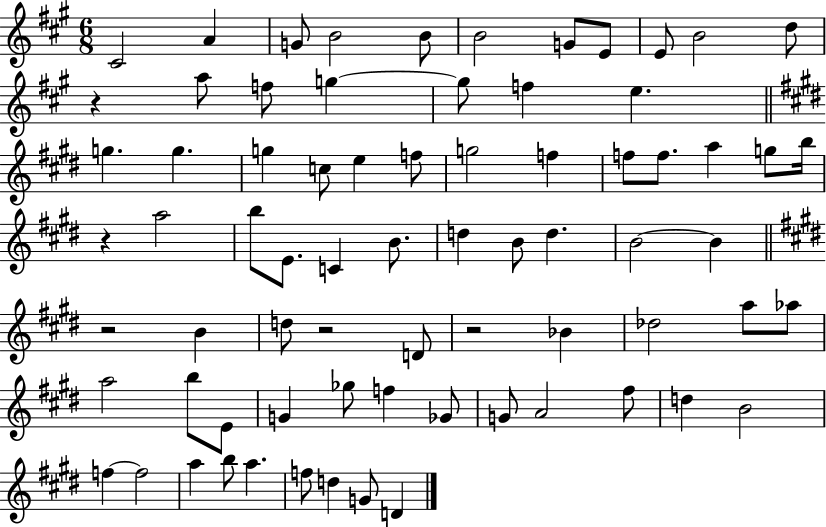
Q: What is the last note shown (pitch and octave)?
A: D4